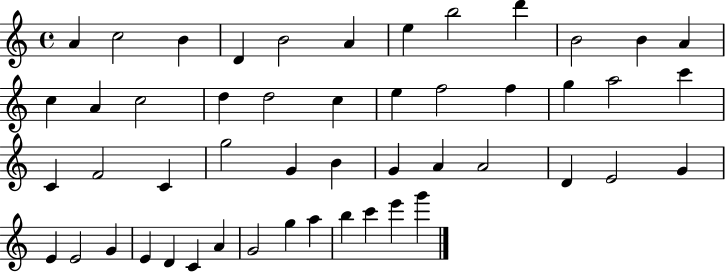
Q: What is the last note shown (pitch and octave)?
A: G6